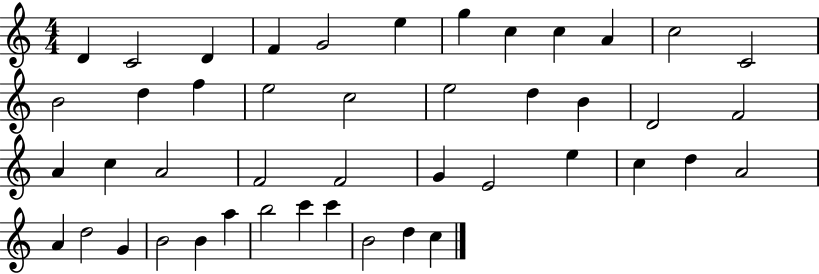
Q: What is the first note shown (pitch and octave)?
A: D4